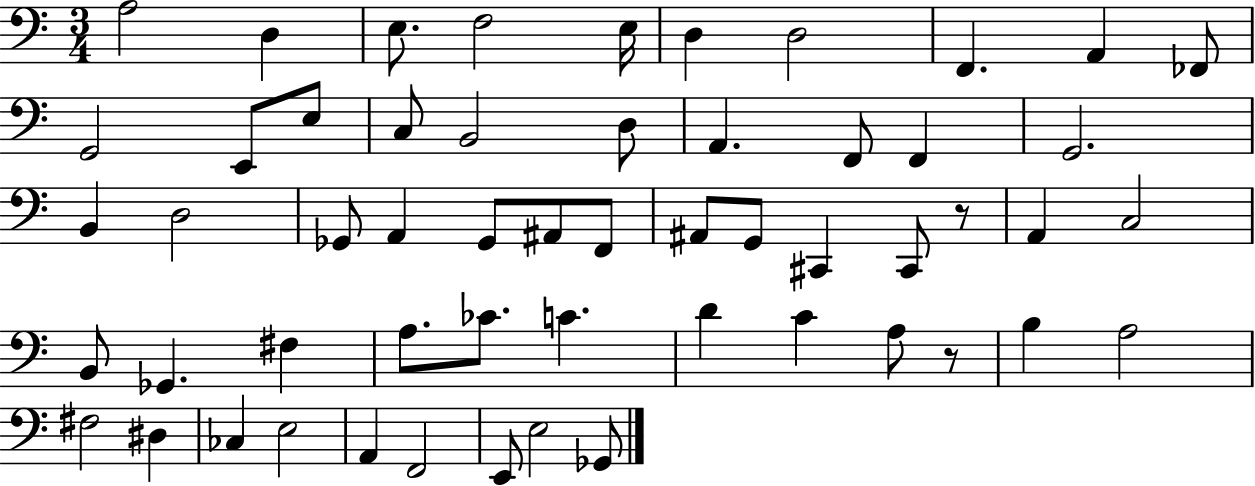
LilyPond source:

{
  \clef bass
  \numericTimeSignature
  \time 3/4
  \key c \major
  a2 d4 | e8. f2 e16 | d4 d2 | f,4. a,4 fes,8 | \break g,2 e,8 e8 | c8 b,2 d8 | a,4. f,8 f,4 | g,2. | \break b,4 d2 | ges,8 a,4 ges,8 ais,8 f,8 | ais,8 g,8 cis,4 cis,8 r8 | a,4 c2 | \break b,8 ges,4. fis4 | a8. ces'8. c'4. | d'4 c'4 a8 r8 | b4 a2 | \break fis2 dis4 | ces4 e2 | a,4 f,2 | e,8 e2 ges,8 | \break \bar "|."
}